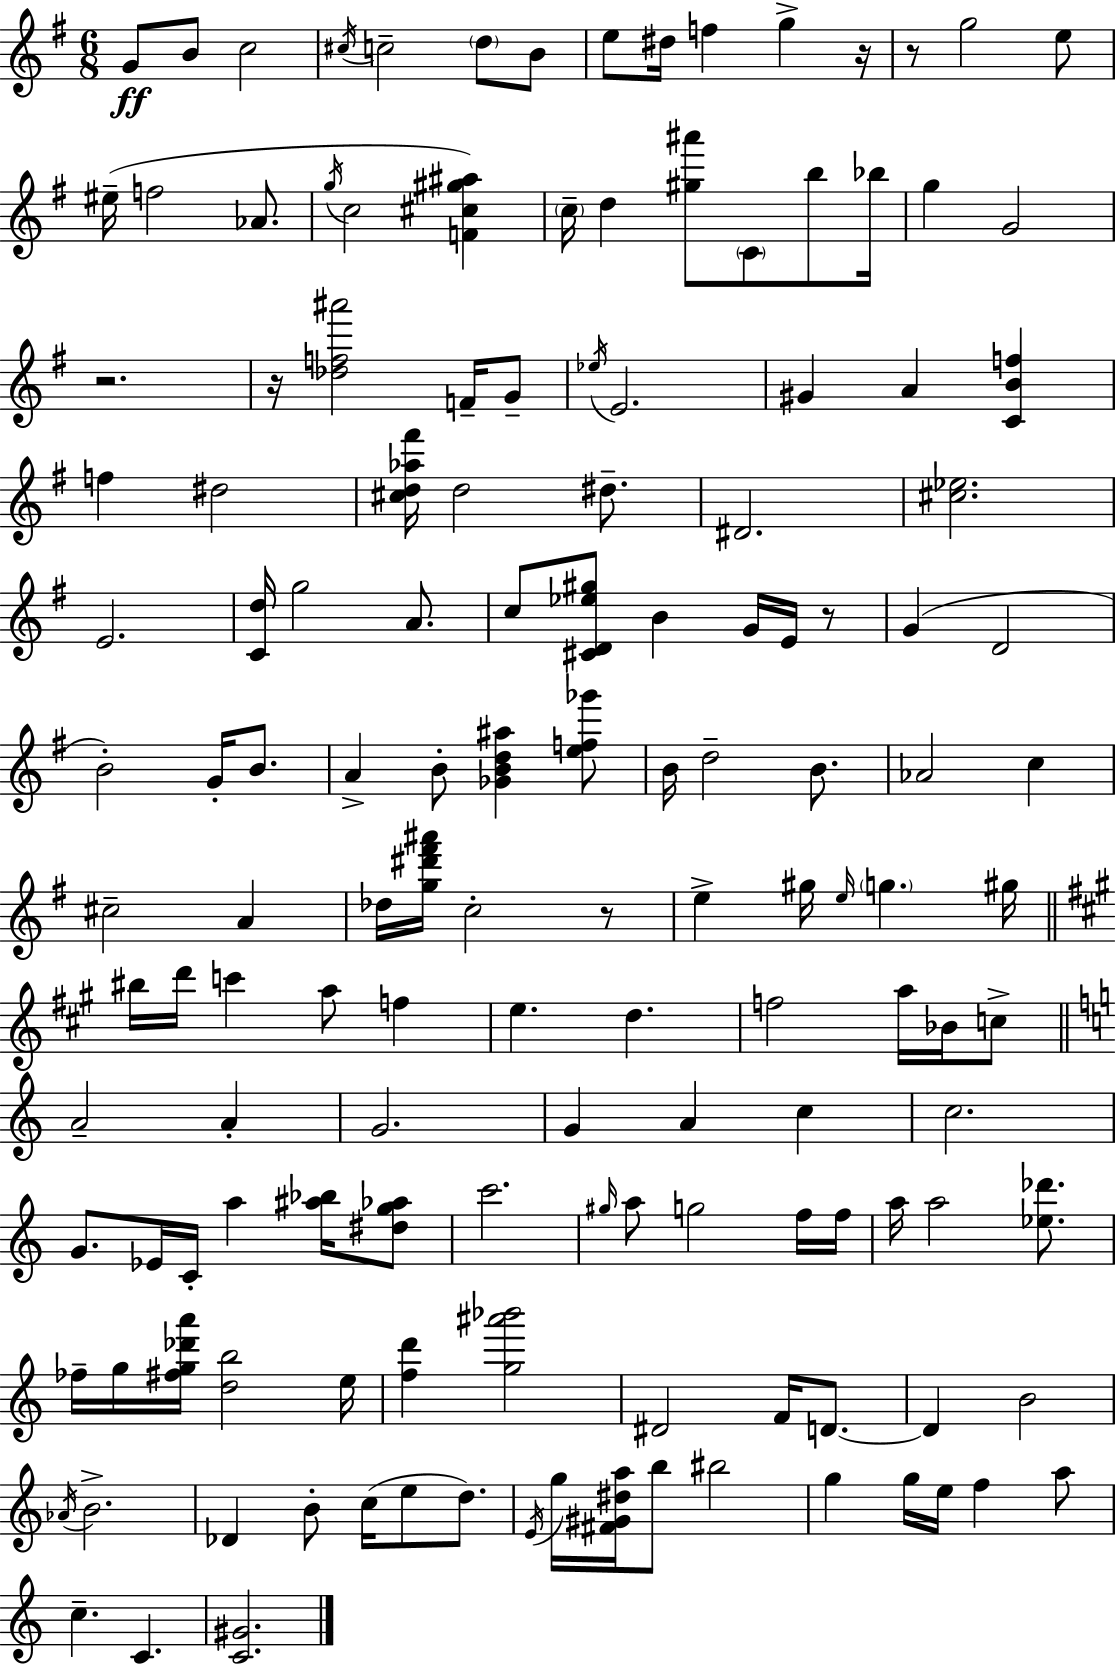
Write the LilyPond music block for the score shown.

{
  \clef treble
  \numericTimeSignature
  \time 6/8
  \key e \minor
  g'8\ff b'8 c''2 | \acciaccatura { cis''16 } c''2-- \parenthesize d''8 b'8 | e''8 dis''16 f''4 g''4-> r16 | r8 g''2 e''8 | \break eis''16--( f''2 aes'8. | \acciaccatura { g''16 } c''2 <f' cis'' gis'' ais''>4) | \parenthesize c''16-- d''4 <gis'' ais'''>8 \parenthesize c'8 b''8 bes''16 | g''4 g'2 | \break r2. | r16 <des'' f'' ais'''>2 f'16-- g'8-- | \acciaccatura { ees''16 } e'2. | gis'4 a'4 <c' b' f''>4 | \break f''4 dis''2 | <cis'' d'' aes'' fis'''>16 d''2 dis''8.-- | dis'2. | <cis'' ees''>2. | \break e'2. | <c' d''>16 g''2 a'8. | c''8 <cis' d' ees'' gis''>8 b'4 g'16 e'16 r8 | g'4( d'2 | \break b'2-.) g'16-. b'8. | a'4-> b'8-. <ges' b' d'' ais''>4 <e'' f'' ges'''>8 | b'16 d''2-- b'8. | aes'2 c''4 | \break cis''2-- a'4 | des''16 <g'' dis''' fis''' ais'''>16 c''2-. r8 | e''4-> gis''16 \grace { e''16 } \parenthesize g''4. gis''16 | \bar "||" \break \key a \major bis''16 d'''16 c'''4 a''8 f''4 | e''4. d''4. | f''2 a''16 bes'16 c''8-> | \bar "||" \break \key a \minor a'2-- a'4-. | g'2. | g'4 a'4 c''4 | c''2. | \break g'8. ees'16 c'16-. a''4 <ais'' bes''>16 <dis'' g'' aes''>8 | c'''2. | \grace { gis''16 } a''8 g''2 f''16 f''16 | a''16 a''2 <ees'' des'''>8. | \break fes''16-- g''16 <fis'' g'' des''' a'''>16 <d'' b''>2 e''16 | <f'' d'''>4 <g'' ais''' bes'''>2 | dis'2 f'16 d'8.~ | d'4 b'2 | \break \acciaccatura { aes'16 } b'2.-> | des'4 b'8-. c''16( e''8 d''8.) | \acciaccatura { e'16 } g''16 <fis' gis' dis'' a''>16 b''8 bis''2 | g''4 g''16 e''16 f''4 a''8 | \break c''4.-- c'4. | <c' gis'>2. | \bar "|."
}